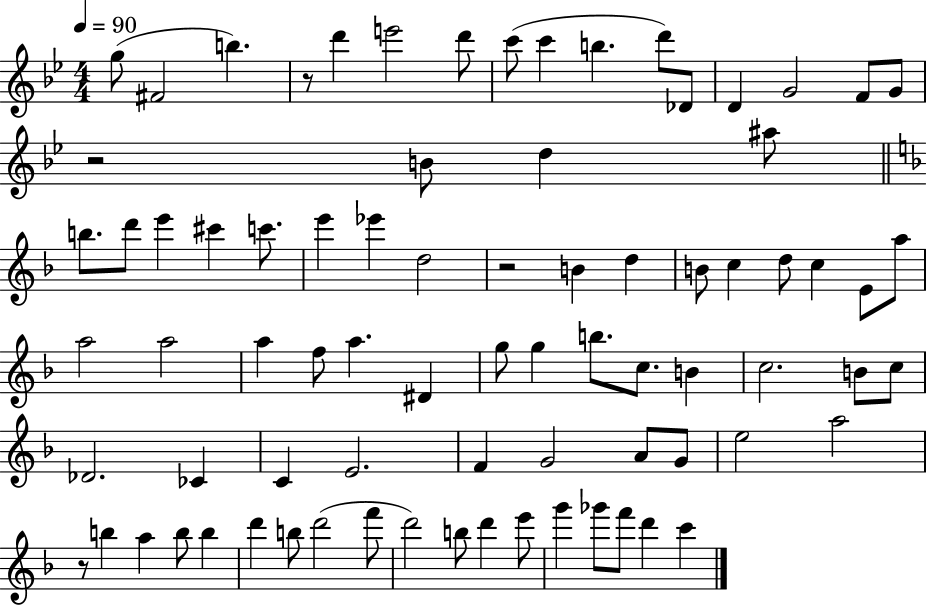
X:1
T:
M:4/4
L:1/8
Q:1/4=90
K:Bb
(g ^F4 =b3) | z d'2 =e'4 d' | (c' c'2 =b3 d') _D | D2 G4 F G |
z4 =B d2 ^a ||
K:F
=b3/2 d' e'2 ^c'2 =c'3/2 | e'2 _e'2 d4 | z4 =B2 d2 | =B c2 d c2 E a |
a4 a4 | a2 f a3 ^D2 | g g2 =b3/2 c3/2 =B2 | c6 =B c |
_D6 _C2 | C2 E6 | F2 G4 A G | e4 a4 |
z =b2 a2 =b =b2 | d'2 =b (d'4 f' | d'4) =b d'2 e' | g'2 _g' f' d'2 c'2 |]